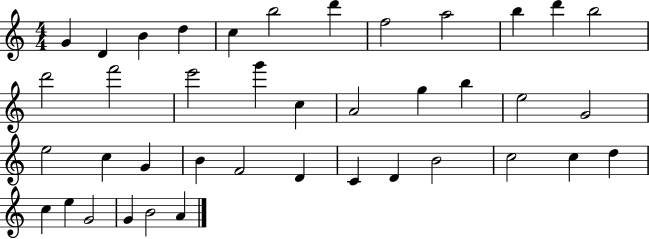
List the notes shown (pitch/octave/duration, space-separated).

G4/q D4/q B4/q D5/q C5/q B5/h D6/q F5/h A5/h B5/q D6/q B5/h D6/h F6/h E6/h G6/q C5/q A4/h G5/q B5/q E5/h G4/h E5/h C5/q G4/q B4/q F4/h D4/q C4/q D4/q B4/h C5/h C5/q D5/q C5/q E5/q G4/h G4/q B4/h A4/q